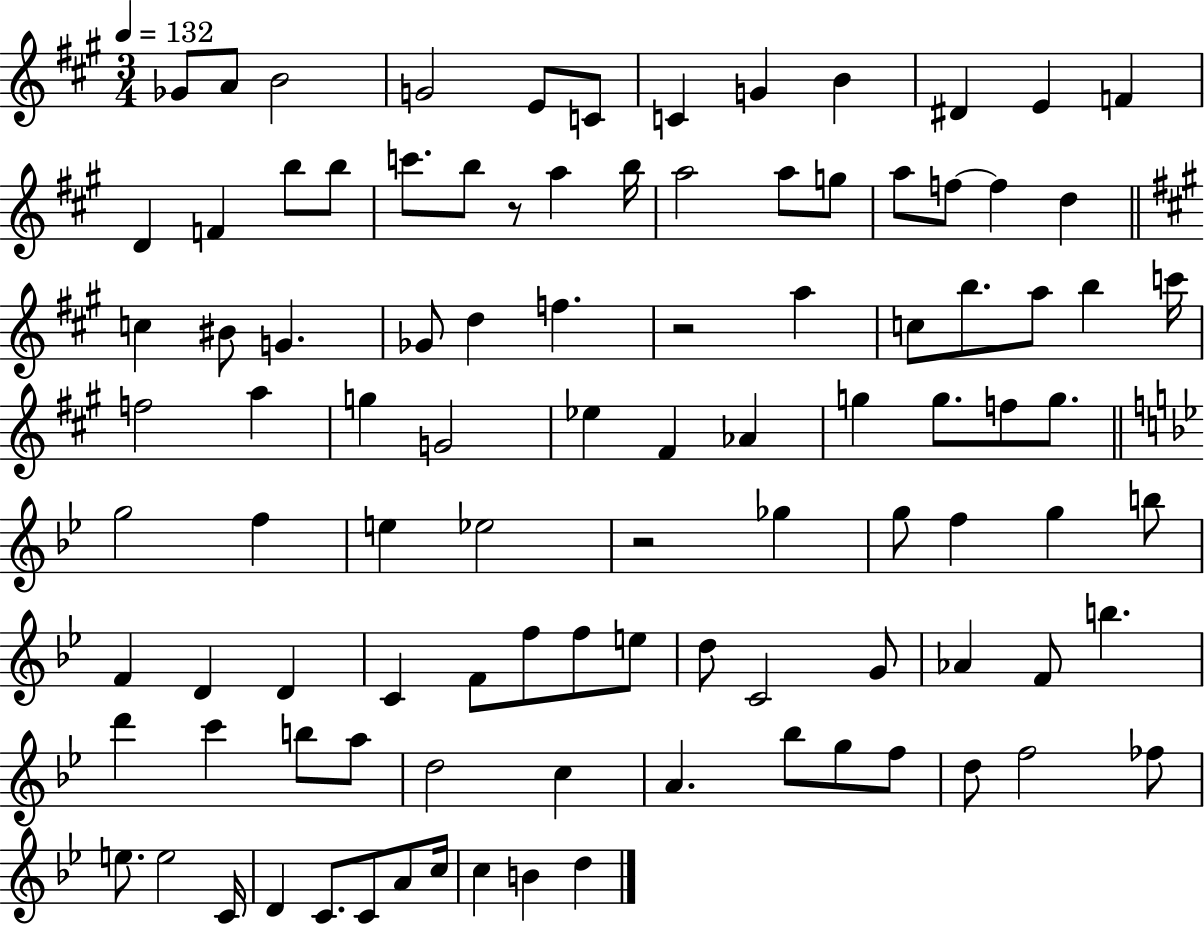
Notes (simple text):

Gb4/e A4/e B4/h G4/h E4/e C4/e C4/q G4/q B4/q D#4/q E4/q F4/q D4/q F4/q B5/e B5/e C6/e. B5/e R/e A5/q B5/s A5/h A5/e G5/e A5/e F5/e F5/q D5/q C5/q B#4/e G4/q. Gb4/e D5/q F5/q. R/h A5/q C5/e B5/e. A5/e B5/q C6/s F5/h A5/q G5/q G4/h Eb5/q F#4/q Ab4/q G5/q G5/e. F5/e G5/e. G5/h F5/q E5/q Eb5/h R/h Gb5/q G5/e F5/q G5/q B5/e F4/q D4/q D4/q C4/q F4/e F5/e F5/e E5/e D5/e C4/h G4/e Ab4/q F4/e B5/q. D6/q C6/q B5/e A5/e D5/h C5/q A4/q. Bb5/e G5/e F5/e D5/e F5/h Fb5/e E5/e. E5/h C4/s D4/q C4/e. C4/e A4/e C5/s C5/q B4/q D5/q